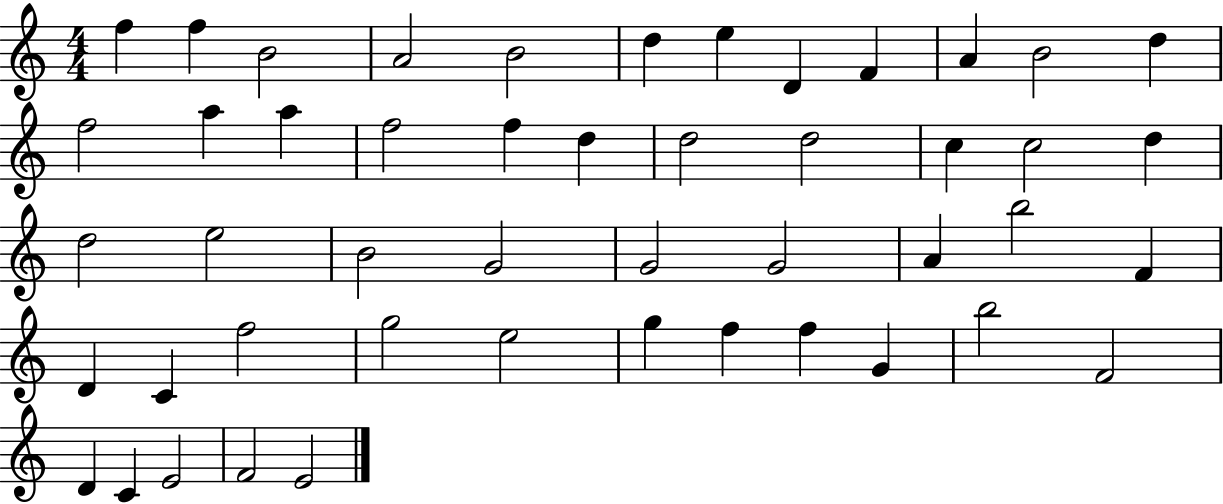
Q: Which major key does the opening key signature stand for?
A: C major